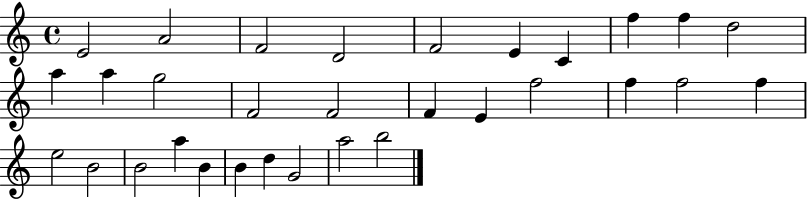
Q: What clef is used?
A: treble